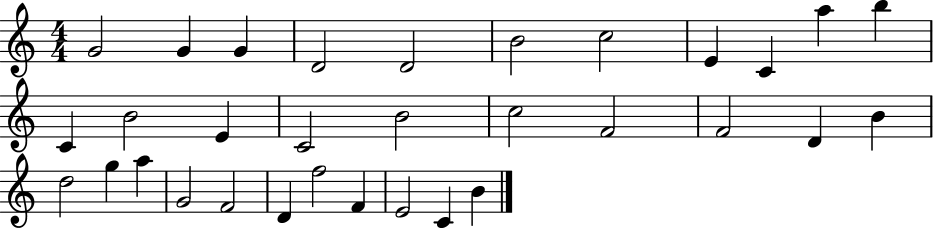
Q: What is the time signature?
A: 4/4